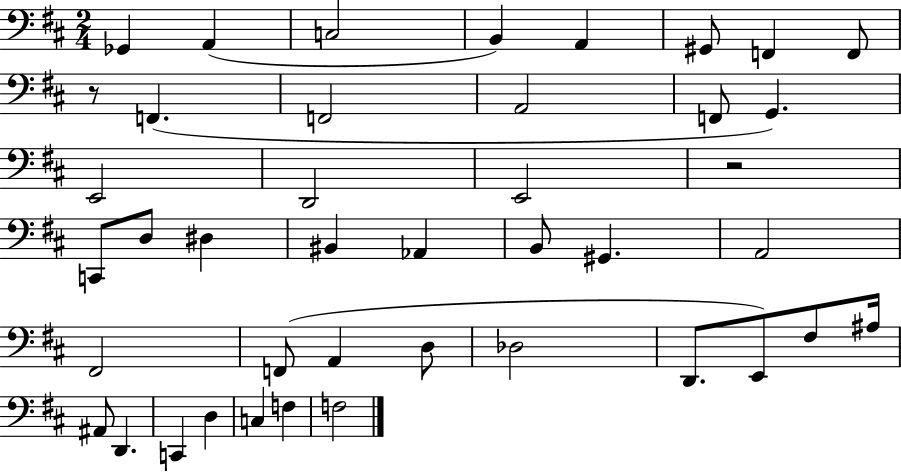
Gb2/q A2/q C3/h B2/q A2/q G#2/e F2/q F2/e R/e F2/q. F2/h A2/h F2/e G2/q. E2/h D2/h E2/h R/h C2/e D3/e D#3/q B#2/q Ab2/q B2/e G#2/q. A2/h F#2/h F2/e A2/q D3/e Db3/h D2/e. E2/e F#3/e A#3/s A#2/e D2/q. C2/q D3/q C3/q F3/q F3/h